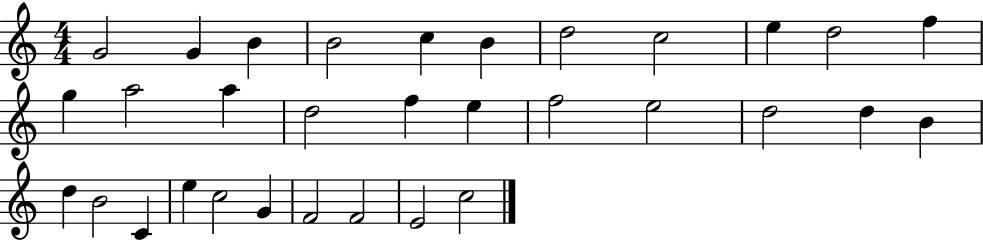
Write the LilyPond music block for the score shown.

{
  \clef treble
  \numericTimeSignature
  \time 4/4
  \key c \major
  g'2 g'4 b'4 | b'2 c''4 b'4 | d''2 c''2 | e''4 d''2 f''4 | \break g''4 a''2 a''4 | d''2 f''4 e''4 | f''2 e''2 | d''2 d''4 b'4 | \break d''4 b'2 c'4 | e''4 c''2 g'4 | f'2 f'2 | e'2 c''2 | \break \bar "|."
}